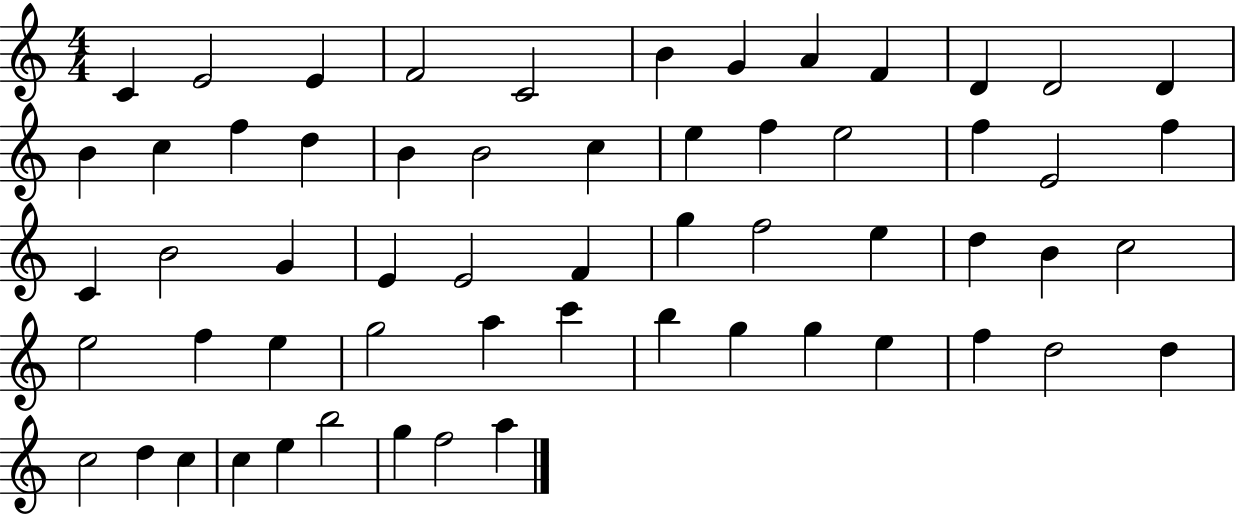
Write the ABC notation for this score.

X:1
T:
M:4/4
L:1/8
K:C
C2 E4 E2 | F4 C4 | B2 G2 A2 F2 | D2 D4 D2 |
B2 c2 f2 d2 | B2 B4 c2 | e2 f2 e4 | f2 E4 f2 |
C2 B4 G2 | E2 E4 F2 | g2 f4 e2 | d2 B2 c4 |
e4 f2 e2 | g4 a2 c'2 | b2 g2 g2 e2 | f2 d4 d2 |
c4 d2 c2 | c2 e2 b4 | g2 f4 a2 |]